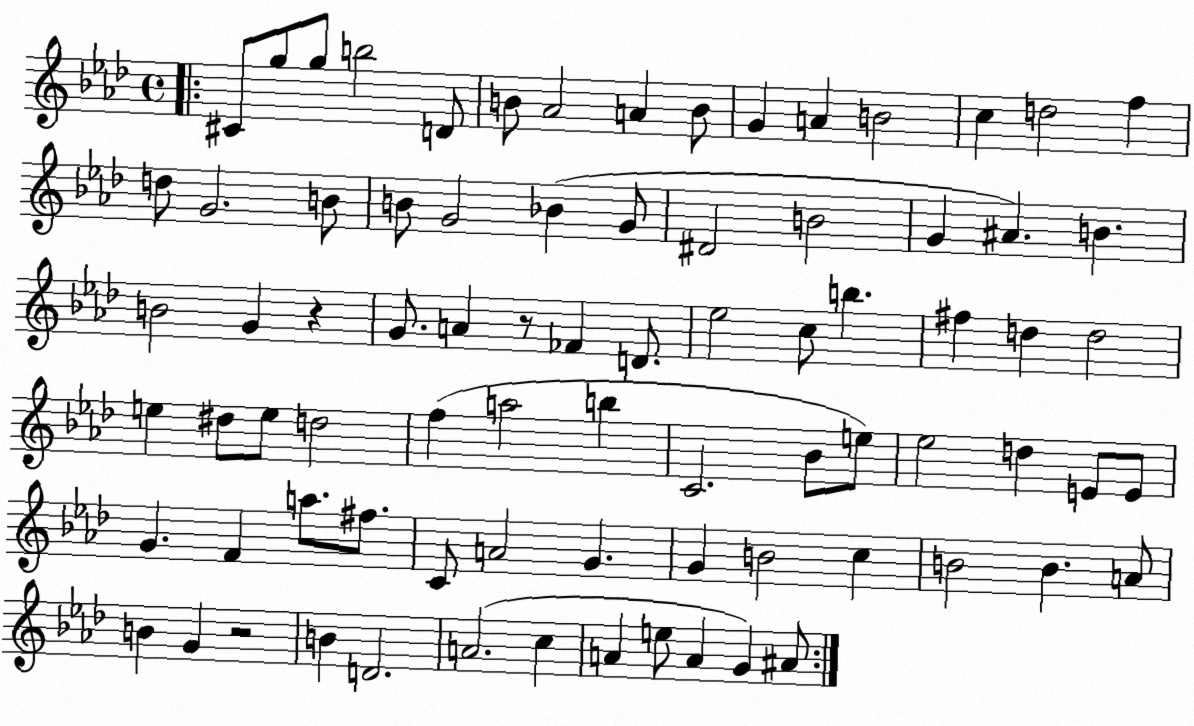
X:1
T:
M:C
L:1/8
K:Ab
|: ^C g g =b4 =D | =B A4 =A2 =B | G2 =A2 =B4 | c2 =d4 f2 |
=d G6 =B | =B G4 (_B2 G | ^D4 =B4 | G2 ^A3) =B3 |
=B4 G2 z2 | G3/2 =A2 z _F2 =D3/2 | e4 c =b3 | ^f2 =d2 =d4 |
=e2 ^d =e =d4 | (f2 =a4 =b2 | C6 B =e) | e4 =d2 =E =E |
G3 F2 =a3/2 ^f3/2 | C =A4 G3 | G2 =B4 c2 | =B4 =B3 =A |
=B2 G2 z4 | =B2 =D6 | (=A6 c2 | =A2 =e =A2 G2) ^A :|